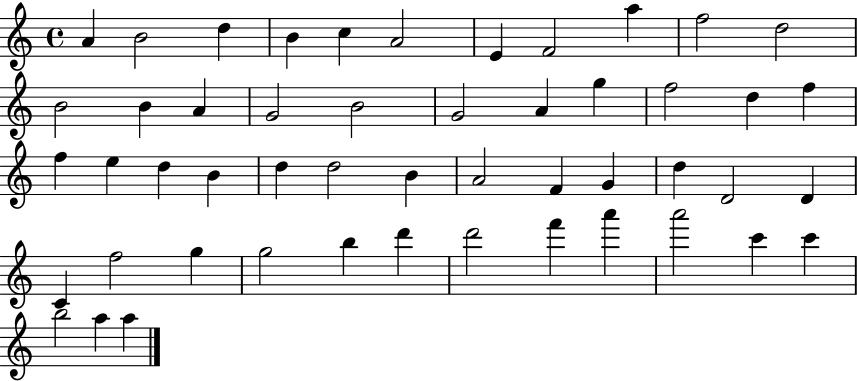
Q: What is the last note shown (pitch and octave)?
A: A5